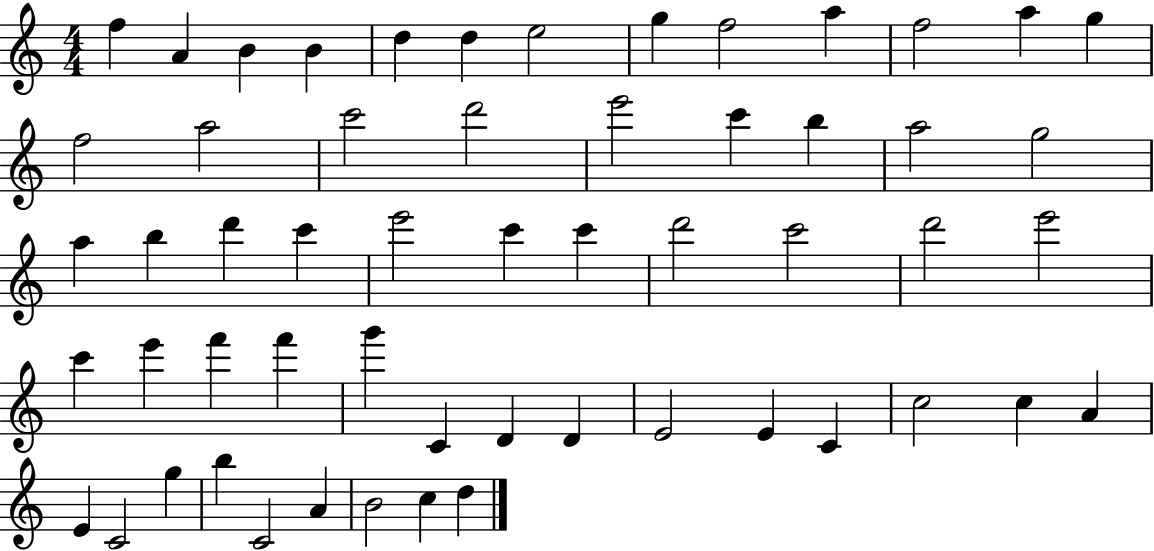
{
  \clef treble
  \numericTimeSignature
  \time 4/4
  \key c \major
  f''4 a'4 b'4 b'4 | d''4 d''4 e''2 | g''4 f''2 a''4 | f''2 a''4 g''4 | \break f''2 a''2 | c'''2 d'''2 | e'''2 c'''4 b''4 | a''2 g''2 | \break a''4 b''4 d'''4 c'''4 | e'''2 c'''4 c'''4 | d'''2 c'''2 | d'''2 e'''2 | \break c'''4 e'''4 f'''4 f'''4 | g'''4 c'4 d'4 d'4 | e'2 e'4 c'4 | c''2 c''4 a'4 | \break e'4 c'2 g''4 | b''4 c'2 a'4 | b'2 c''4 d''4 | \bar "|."
}